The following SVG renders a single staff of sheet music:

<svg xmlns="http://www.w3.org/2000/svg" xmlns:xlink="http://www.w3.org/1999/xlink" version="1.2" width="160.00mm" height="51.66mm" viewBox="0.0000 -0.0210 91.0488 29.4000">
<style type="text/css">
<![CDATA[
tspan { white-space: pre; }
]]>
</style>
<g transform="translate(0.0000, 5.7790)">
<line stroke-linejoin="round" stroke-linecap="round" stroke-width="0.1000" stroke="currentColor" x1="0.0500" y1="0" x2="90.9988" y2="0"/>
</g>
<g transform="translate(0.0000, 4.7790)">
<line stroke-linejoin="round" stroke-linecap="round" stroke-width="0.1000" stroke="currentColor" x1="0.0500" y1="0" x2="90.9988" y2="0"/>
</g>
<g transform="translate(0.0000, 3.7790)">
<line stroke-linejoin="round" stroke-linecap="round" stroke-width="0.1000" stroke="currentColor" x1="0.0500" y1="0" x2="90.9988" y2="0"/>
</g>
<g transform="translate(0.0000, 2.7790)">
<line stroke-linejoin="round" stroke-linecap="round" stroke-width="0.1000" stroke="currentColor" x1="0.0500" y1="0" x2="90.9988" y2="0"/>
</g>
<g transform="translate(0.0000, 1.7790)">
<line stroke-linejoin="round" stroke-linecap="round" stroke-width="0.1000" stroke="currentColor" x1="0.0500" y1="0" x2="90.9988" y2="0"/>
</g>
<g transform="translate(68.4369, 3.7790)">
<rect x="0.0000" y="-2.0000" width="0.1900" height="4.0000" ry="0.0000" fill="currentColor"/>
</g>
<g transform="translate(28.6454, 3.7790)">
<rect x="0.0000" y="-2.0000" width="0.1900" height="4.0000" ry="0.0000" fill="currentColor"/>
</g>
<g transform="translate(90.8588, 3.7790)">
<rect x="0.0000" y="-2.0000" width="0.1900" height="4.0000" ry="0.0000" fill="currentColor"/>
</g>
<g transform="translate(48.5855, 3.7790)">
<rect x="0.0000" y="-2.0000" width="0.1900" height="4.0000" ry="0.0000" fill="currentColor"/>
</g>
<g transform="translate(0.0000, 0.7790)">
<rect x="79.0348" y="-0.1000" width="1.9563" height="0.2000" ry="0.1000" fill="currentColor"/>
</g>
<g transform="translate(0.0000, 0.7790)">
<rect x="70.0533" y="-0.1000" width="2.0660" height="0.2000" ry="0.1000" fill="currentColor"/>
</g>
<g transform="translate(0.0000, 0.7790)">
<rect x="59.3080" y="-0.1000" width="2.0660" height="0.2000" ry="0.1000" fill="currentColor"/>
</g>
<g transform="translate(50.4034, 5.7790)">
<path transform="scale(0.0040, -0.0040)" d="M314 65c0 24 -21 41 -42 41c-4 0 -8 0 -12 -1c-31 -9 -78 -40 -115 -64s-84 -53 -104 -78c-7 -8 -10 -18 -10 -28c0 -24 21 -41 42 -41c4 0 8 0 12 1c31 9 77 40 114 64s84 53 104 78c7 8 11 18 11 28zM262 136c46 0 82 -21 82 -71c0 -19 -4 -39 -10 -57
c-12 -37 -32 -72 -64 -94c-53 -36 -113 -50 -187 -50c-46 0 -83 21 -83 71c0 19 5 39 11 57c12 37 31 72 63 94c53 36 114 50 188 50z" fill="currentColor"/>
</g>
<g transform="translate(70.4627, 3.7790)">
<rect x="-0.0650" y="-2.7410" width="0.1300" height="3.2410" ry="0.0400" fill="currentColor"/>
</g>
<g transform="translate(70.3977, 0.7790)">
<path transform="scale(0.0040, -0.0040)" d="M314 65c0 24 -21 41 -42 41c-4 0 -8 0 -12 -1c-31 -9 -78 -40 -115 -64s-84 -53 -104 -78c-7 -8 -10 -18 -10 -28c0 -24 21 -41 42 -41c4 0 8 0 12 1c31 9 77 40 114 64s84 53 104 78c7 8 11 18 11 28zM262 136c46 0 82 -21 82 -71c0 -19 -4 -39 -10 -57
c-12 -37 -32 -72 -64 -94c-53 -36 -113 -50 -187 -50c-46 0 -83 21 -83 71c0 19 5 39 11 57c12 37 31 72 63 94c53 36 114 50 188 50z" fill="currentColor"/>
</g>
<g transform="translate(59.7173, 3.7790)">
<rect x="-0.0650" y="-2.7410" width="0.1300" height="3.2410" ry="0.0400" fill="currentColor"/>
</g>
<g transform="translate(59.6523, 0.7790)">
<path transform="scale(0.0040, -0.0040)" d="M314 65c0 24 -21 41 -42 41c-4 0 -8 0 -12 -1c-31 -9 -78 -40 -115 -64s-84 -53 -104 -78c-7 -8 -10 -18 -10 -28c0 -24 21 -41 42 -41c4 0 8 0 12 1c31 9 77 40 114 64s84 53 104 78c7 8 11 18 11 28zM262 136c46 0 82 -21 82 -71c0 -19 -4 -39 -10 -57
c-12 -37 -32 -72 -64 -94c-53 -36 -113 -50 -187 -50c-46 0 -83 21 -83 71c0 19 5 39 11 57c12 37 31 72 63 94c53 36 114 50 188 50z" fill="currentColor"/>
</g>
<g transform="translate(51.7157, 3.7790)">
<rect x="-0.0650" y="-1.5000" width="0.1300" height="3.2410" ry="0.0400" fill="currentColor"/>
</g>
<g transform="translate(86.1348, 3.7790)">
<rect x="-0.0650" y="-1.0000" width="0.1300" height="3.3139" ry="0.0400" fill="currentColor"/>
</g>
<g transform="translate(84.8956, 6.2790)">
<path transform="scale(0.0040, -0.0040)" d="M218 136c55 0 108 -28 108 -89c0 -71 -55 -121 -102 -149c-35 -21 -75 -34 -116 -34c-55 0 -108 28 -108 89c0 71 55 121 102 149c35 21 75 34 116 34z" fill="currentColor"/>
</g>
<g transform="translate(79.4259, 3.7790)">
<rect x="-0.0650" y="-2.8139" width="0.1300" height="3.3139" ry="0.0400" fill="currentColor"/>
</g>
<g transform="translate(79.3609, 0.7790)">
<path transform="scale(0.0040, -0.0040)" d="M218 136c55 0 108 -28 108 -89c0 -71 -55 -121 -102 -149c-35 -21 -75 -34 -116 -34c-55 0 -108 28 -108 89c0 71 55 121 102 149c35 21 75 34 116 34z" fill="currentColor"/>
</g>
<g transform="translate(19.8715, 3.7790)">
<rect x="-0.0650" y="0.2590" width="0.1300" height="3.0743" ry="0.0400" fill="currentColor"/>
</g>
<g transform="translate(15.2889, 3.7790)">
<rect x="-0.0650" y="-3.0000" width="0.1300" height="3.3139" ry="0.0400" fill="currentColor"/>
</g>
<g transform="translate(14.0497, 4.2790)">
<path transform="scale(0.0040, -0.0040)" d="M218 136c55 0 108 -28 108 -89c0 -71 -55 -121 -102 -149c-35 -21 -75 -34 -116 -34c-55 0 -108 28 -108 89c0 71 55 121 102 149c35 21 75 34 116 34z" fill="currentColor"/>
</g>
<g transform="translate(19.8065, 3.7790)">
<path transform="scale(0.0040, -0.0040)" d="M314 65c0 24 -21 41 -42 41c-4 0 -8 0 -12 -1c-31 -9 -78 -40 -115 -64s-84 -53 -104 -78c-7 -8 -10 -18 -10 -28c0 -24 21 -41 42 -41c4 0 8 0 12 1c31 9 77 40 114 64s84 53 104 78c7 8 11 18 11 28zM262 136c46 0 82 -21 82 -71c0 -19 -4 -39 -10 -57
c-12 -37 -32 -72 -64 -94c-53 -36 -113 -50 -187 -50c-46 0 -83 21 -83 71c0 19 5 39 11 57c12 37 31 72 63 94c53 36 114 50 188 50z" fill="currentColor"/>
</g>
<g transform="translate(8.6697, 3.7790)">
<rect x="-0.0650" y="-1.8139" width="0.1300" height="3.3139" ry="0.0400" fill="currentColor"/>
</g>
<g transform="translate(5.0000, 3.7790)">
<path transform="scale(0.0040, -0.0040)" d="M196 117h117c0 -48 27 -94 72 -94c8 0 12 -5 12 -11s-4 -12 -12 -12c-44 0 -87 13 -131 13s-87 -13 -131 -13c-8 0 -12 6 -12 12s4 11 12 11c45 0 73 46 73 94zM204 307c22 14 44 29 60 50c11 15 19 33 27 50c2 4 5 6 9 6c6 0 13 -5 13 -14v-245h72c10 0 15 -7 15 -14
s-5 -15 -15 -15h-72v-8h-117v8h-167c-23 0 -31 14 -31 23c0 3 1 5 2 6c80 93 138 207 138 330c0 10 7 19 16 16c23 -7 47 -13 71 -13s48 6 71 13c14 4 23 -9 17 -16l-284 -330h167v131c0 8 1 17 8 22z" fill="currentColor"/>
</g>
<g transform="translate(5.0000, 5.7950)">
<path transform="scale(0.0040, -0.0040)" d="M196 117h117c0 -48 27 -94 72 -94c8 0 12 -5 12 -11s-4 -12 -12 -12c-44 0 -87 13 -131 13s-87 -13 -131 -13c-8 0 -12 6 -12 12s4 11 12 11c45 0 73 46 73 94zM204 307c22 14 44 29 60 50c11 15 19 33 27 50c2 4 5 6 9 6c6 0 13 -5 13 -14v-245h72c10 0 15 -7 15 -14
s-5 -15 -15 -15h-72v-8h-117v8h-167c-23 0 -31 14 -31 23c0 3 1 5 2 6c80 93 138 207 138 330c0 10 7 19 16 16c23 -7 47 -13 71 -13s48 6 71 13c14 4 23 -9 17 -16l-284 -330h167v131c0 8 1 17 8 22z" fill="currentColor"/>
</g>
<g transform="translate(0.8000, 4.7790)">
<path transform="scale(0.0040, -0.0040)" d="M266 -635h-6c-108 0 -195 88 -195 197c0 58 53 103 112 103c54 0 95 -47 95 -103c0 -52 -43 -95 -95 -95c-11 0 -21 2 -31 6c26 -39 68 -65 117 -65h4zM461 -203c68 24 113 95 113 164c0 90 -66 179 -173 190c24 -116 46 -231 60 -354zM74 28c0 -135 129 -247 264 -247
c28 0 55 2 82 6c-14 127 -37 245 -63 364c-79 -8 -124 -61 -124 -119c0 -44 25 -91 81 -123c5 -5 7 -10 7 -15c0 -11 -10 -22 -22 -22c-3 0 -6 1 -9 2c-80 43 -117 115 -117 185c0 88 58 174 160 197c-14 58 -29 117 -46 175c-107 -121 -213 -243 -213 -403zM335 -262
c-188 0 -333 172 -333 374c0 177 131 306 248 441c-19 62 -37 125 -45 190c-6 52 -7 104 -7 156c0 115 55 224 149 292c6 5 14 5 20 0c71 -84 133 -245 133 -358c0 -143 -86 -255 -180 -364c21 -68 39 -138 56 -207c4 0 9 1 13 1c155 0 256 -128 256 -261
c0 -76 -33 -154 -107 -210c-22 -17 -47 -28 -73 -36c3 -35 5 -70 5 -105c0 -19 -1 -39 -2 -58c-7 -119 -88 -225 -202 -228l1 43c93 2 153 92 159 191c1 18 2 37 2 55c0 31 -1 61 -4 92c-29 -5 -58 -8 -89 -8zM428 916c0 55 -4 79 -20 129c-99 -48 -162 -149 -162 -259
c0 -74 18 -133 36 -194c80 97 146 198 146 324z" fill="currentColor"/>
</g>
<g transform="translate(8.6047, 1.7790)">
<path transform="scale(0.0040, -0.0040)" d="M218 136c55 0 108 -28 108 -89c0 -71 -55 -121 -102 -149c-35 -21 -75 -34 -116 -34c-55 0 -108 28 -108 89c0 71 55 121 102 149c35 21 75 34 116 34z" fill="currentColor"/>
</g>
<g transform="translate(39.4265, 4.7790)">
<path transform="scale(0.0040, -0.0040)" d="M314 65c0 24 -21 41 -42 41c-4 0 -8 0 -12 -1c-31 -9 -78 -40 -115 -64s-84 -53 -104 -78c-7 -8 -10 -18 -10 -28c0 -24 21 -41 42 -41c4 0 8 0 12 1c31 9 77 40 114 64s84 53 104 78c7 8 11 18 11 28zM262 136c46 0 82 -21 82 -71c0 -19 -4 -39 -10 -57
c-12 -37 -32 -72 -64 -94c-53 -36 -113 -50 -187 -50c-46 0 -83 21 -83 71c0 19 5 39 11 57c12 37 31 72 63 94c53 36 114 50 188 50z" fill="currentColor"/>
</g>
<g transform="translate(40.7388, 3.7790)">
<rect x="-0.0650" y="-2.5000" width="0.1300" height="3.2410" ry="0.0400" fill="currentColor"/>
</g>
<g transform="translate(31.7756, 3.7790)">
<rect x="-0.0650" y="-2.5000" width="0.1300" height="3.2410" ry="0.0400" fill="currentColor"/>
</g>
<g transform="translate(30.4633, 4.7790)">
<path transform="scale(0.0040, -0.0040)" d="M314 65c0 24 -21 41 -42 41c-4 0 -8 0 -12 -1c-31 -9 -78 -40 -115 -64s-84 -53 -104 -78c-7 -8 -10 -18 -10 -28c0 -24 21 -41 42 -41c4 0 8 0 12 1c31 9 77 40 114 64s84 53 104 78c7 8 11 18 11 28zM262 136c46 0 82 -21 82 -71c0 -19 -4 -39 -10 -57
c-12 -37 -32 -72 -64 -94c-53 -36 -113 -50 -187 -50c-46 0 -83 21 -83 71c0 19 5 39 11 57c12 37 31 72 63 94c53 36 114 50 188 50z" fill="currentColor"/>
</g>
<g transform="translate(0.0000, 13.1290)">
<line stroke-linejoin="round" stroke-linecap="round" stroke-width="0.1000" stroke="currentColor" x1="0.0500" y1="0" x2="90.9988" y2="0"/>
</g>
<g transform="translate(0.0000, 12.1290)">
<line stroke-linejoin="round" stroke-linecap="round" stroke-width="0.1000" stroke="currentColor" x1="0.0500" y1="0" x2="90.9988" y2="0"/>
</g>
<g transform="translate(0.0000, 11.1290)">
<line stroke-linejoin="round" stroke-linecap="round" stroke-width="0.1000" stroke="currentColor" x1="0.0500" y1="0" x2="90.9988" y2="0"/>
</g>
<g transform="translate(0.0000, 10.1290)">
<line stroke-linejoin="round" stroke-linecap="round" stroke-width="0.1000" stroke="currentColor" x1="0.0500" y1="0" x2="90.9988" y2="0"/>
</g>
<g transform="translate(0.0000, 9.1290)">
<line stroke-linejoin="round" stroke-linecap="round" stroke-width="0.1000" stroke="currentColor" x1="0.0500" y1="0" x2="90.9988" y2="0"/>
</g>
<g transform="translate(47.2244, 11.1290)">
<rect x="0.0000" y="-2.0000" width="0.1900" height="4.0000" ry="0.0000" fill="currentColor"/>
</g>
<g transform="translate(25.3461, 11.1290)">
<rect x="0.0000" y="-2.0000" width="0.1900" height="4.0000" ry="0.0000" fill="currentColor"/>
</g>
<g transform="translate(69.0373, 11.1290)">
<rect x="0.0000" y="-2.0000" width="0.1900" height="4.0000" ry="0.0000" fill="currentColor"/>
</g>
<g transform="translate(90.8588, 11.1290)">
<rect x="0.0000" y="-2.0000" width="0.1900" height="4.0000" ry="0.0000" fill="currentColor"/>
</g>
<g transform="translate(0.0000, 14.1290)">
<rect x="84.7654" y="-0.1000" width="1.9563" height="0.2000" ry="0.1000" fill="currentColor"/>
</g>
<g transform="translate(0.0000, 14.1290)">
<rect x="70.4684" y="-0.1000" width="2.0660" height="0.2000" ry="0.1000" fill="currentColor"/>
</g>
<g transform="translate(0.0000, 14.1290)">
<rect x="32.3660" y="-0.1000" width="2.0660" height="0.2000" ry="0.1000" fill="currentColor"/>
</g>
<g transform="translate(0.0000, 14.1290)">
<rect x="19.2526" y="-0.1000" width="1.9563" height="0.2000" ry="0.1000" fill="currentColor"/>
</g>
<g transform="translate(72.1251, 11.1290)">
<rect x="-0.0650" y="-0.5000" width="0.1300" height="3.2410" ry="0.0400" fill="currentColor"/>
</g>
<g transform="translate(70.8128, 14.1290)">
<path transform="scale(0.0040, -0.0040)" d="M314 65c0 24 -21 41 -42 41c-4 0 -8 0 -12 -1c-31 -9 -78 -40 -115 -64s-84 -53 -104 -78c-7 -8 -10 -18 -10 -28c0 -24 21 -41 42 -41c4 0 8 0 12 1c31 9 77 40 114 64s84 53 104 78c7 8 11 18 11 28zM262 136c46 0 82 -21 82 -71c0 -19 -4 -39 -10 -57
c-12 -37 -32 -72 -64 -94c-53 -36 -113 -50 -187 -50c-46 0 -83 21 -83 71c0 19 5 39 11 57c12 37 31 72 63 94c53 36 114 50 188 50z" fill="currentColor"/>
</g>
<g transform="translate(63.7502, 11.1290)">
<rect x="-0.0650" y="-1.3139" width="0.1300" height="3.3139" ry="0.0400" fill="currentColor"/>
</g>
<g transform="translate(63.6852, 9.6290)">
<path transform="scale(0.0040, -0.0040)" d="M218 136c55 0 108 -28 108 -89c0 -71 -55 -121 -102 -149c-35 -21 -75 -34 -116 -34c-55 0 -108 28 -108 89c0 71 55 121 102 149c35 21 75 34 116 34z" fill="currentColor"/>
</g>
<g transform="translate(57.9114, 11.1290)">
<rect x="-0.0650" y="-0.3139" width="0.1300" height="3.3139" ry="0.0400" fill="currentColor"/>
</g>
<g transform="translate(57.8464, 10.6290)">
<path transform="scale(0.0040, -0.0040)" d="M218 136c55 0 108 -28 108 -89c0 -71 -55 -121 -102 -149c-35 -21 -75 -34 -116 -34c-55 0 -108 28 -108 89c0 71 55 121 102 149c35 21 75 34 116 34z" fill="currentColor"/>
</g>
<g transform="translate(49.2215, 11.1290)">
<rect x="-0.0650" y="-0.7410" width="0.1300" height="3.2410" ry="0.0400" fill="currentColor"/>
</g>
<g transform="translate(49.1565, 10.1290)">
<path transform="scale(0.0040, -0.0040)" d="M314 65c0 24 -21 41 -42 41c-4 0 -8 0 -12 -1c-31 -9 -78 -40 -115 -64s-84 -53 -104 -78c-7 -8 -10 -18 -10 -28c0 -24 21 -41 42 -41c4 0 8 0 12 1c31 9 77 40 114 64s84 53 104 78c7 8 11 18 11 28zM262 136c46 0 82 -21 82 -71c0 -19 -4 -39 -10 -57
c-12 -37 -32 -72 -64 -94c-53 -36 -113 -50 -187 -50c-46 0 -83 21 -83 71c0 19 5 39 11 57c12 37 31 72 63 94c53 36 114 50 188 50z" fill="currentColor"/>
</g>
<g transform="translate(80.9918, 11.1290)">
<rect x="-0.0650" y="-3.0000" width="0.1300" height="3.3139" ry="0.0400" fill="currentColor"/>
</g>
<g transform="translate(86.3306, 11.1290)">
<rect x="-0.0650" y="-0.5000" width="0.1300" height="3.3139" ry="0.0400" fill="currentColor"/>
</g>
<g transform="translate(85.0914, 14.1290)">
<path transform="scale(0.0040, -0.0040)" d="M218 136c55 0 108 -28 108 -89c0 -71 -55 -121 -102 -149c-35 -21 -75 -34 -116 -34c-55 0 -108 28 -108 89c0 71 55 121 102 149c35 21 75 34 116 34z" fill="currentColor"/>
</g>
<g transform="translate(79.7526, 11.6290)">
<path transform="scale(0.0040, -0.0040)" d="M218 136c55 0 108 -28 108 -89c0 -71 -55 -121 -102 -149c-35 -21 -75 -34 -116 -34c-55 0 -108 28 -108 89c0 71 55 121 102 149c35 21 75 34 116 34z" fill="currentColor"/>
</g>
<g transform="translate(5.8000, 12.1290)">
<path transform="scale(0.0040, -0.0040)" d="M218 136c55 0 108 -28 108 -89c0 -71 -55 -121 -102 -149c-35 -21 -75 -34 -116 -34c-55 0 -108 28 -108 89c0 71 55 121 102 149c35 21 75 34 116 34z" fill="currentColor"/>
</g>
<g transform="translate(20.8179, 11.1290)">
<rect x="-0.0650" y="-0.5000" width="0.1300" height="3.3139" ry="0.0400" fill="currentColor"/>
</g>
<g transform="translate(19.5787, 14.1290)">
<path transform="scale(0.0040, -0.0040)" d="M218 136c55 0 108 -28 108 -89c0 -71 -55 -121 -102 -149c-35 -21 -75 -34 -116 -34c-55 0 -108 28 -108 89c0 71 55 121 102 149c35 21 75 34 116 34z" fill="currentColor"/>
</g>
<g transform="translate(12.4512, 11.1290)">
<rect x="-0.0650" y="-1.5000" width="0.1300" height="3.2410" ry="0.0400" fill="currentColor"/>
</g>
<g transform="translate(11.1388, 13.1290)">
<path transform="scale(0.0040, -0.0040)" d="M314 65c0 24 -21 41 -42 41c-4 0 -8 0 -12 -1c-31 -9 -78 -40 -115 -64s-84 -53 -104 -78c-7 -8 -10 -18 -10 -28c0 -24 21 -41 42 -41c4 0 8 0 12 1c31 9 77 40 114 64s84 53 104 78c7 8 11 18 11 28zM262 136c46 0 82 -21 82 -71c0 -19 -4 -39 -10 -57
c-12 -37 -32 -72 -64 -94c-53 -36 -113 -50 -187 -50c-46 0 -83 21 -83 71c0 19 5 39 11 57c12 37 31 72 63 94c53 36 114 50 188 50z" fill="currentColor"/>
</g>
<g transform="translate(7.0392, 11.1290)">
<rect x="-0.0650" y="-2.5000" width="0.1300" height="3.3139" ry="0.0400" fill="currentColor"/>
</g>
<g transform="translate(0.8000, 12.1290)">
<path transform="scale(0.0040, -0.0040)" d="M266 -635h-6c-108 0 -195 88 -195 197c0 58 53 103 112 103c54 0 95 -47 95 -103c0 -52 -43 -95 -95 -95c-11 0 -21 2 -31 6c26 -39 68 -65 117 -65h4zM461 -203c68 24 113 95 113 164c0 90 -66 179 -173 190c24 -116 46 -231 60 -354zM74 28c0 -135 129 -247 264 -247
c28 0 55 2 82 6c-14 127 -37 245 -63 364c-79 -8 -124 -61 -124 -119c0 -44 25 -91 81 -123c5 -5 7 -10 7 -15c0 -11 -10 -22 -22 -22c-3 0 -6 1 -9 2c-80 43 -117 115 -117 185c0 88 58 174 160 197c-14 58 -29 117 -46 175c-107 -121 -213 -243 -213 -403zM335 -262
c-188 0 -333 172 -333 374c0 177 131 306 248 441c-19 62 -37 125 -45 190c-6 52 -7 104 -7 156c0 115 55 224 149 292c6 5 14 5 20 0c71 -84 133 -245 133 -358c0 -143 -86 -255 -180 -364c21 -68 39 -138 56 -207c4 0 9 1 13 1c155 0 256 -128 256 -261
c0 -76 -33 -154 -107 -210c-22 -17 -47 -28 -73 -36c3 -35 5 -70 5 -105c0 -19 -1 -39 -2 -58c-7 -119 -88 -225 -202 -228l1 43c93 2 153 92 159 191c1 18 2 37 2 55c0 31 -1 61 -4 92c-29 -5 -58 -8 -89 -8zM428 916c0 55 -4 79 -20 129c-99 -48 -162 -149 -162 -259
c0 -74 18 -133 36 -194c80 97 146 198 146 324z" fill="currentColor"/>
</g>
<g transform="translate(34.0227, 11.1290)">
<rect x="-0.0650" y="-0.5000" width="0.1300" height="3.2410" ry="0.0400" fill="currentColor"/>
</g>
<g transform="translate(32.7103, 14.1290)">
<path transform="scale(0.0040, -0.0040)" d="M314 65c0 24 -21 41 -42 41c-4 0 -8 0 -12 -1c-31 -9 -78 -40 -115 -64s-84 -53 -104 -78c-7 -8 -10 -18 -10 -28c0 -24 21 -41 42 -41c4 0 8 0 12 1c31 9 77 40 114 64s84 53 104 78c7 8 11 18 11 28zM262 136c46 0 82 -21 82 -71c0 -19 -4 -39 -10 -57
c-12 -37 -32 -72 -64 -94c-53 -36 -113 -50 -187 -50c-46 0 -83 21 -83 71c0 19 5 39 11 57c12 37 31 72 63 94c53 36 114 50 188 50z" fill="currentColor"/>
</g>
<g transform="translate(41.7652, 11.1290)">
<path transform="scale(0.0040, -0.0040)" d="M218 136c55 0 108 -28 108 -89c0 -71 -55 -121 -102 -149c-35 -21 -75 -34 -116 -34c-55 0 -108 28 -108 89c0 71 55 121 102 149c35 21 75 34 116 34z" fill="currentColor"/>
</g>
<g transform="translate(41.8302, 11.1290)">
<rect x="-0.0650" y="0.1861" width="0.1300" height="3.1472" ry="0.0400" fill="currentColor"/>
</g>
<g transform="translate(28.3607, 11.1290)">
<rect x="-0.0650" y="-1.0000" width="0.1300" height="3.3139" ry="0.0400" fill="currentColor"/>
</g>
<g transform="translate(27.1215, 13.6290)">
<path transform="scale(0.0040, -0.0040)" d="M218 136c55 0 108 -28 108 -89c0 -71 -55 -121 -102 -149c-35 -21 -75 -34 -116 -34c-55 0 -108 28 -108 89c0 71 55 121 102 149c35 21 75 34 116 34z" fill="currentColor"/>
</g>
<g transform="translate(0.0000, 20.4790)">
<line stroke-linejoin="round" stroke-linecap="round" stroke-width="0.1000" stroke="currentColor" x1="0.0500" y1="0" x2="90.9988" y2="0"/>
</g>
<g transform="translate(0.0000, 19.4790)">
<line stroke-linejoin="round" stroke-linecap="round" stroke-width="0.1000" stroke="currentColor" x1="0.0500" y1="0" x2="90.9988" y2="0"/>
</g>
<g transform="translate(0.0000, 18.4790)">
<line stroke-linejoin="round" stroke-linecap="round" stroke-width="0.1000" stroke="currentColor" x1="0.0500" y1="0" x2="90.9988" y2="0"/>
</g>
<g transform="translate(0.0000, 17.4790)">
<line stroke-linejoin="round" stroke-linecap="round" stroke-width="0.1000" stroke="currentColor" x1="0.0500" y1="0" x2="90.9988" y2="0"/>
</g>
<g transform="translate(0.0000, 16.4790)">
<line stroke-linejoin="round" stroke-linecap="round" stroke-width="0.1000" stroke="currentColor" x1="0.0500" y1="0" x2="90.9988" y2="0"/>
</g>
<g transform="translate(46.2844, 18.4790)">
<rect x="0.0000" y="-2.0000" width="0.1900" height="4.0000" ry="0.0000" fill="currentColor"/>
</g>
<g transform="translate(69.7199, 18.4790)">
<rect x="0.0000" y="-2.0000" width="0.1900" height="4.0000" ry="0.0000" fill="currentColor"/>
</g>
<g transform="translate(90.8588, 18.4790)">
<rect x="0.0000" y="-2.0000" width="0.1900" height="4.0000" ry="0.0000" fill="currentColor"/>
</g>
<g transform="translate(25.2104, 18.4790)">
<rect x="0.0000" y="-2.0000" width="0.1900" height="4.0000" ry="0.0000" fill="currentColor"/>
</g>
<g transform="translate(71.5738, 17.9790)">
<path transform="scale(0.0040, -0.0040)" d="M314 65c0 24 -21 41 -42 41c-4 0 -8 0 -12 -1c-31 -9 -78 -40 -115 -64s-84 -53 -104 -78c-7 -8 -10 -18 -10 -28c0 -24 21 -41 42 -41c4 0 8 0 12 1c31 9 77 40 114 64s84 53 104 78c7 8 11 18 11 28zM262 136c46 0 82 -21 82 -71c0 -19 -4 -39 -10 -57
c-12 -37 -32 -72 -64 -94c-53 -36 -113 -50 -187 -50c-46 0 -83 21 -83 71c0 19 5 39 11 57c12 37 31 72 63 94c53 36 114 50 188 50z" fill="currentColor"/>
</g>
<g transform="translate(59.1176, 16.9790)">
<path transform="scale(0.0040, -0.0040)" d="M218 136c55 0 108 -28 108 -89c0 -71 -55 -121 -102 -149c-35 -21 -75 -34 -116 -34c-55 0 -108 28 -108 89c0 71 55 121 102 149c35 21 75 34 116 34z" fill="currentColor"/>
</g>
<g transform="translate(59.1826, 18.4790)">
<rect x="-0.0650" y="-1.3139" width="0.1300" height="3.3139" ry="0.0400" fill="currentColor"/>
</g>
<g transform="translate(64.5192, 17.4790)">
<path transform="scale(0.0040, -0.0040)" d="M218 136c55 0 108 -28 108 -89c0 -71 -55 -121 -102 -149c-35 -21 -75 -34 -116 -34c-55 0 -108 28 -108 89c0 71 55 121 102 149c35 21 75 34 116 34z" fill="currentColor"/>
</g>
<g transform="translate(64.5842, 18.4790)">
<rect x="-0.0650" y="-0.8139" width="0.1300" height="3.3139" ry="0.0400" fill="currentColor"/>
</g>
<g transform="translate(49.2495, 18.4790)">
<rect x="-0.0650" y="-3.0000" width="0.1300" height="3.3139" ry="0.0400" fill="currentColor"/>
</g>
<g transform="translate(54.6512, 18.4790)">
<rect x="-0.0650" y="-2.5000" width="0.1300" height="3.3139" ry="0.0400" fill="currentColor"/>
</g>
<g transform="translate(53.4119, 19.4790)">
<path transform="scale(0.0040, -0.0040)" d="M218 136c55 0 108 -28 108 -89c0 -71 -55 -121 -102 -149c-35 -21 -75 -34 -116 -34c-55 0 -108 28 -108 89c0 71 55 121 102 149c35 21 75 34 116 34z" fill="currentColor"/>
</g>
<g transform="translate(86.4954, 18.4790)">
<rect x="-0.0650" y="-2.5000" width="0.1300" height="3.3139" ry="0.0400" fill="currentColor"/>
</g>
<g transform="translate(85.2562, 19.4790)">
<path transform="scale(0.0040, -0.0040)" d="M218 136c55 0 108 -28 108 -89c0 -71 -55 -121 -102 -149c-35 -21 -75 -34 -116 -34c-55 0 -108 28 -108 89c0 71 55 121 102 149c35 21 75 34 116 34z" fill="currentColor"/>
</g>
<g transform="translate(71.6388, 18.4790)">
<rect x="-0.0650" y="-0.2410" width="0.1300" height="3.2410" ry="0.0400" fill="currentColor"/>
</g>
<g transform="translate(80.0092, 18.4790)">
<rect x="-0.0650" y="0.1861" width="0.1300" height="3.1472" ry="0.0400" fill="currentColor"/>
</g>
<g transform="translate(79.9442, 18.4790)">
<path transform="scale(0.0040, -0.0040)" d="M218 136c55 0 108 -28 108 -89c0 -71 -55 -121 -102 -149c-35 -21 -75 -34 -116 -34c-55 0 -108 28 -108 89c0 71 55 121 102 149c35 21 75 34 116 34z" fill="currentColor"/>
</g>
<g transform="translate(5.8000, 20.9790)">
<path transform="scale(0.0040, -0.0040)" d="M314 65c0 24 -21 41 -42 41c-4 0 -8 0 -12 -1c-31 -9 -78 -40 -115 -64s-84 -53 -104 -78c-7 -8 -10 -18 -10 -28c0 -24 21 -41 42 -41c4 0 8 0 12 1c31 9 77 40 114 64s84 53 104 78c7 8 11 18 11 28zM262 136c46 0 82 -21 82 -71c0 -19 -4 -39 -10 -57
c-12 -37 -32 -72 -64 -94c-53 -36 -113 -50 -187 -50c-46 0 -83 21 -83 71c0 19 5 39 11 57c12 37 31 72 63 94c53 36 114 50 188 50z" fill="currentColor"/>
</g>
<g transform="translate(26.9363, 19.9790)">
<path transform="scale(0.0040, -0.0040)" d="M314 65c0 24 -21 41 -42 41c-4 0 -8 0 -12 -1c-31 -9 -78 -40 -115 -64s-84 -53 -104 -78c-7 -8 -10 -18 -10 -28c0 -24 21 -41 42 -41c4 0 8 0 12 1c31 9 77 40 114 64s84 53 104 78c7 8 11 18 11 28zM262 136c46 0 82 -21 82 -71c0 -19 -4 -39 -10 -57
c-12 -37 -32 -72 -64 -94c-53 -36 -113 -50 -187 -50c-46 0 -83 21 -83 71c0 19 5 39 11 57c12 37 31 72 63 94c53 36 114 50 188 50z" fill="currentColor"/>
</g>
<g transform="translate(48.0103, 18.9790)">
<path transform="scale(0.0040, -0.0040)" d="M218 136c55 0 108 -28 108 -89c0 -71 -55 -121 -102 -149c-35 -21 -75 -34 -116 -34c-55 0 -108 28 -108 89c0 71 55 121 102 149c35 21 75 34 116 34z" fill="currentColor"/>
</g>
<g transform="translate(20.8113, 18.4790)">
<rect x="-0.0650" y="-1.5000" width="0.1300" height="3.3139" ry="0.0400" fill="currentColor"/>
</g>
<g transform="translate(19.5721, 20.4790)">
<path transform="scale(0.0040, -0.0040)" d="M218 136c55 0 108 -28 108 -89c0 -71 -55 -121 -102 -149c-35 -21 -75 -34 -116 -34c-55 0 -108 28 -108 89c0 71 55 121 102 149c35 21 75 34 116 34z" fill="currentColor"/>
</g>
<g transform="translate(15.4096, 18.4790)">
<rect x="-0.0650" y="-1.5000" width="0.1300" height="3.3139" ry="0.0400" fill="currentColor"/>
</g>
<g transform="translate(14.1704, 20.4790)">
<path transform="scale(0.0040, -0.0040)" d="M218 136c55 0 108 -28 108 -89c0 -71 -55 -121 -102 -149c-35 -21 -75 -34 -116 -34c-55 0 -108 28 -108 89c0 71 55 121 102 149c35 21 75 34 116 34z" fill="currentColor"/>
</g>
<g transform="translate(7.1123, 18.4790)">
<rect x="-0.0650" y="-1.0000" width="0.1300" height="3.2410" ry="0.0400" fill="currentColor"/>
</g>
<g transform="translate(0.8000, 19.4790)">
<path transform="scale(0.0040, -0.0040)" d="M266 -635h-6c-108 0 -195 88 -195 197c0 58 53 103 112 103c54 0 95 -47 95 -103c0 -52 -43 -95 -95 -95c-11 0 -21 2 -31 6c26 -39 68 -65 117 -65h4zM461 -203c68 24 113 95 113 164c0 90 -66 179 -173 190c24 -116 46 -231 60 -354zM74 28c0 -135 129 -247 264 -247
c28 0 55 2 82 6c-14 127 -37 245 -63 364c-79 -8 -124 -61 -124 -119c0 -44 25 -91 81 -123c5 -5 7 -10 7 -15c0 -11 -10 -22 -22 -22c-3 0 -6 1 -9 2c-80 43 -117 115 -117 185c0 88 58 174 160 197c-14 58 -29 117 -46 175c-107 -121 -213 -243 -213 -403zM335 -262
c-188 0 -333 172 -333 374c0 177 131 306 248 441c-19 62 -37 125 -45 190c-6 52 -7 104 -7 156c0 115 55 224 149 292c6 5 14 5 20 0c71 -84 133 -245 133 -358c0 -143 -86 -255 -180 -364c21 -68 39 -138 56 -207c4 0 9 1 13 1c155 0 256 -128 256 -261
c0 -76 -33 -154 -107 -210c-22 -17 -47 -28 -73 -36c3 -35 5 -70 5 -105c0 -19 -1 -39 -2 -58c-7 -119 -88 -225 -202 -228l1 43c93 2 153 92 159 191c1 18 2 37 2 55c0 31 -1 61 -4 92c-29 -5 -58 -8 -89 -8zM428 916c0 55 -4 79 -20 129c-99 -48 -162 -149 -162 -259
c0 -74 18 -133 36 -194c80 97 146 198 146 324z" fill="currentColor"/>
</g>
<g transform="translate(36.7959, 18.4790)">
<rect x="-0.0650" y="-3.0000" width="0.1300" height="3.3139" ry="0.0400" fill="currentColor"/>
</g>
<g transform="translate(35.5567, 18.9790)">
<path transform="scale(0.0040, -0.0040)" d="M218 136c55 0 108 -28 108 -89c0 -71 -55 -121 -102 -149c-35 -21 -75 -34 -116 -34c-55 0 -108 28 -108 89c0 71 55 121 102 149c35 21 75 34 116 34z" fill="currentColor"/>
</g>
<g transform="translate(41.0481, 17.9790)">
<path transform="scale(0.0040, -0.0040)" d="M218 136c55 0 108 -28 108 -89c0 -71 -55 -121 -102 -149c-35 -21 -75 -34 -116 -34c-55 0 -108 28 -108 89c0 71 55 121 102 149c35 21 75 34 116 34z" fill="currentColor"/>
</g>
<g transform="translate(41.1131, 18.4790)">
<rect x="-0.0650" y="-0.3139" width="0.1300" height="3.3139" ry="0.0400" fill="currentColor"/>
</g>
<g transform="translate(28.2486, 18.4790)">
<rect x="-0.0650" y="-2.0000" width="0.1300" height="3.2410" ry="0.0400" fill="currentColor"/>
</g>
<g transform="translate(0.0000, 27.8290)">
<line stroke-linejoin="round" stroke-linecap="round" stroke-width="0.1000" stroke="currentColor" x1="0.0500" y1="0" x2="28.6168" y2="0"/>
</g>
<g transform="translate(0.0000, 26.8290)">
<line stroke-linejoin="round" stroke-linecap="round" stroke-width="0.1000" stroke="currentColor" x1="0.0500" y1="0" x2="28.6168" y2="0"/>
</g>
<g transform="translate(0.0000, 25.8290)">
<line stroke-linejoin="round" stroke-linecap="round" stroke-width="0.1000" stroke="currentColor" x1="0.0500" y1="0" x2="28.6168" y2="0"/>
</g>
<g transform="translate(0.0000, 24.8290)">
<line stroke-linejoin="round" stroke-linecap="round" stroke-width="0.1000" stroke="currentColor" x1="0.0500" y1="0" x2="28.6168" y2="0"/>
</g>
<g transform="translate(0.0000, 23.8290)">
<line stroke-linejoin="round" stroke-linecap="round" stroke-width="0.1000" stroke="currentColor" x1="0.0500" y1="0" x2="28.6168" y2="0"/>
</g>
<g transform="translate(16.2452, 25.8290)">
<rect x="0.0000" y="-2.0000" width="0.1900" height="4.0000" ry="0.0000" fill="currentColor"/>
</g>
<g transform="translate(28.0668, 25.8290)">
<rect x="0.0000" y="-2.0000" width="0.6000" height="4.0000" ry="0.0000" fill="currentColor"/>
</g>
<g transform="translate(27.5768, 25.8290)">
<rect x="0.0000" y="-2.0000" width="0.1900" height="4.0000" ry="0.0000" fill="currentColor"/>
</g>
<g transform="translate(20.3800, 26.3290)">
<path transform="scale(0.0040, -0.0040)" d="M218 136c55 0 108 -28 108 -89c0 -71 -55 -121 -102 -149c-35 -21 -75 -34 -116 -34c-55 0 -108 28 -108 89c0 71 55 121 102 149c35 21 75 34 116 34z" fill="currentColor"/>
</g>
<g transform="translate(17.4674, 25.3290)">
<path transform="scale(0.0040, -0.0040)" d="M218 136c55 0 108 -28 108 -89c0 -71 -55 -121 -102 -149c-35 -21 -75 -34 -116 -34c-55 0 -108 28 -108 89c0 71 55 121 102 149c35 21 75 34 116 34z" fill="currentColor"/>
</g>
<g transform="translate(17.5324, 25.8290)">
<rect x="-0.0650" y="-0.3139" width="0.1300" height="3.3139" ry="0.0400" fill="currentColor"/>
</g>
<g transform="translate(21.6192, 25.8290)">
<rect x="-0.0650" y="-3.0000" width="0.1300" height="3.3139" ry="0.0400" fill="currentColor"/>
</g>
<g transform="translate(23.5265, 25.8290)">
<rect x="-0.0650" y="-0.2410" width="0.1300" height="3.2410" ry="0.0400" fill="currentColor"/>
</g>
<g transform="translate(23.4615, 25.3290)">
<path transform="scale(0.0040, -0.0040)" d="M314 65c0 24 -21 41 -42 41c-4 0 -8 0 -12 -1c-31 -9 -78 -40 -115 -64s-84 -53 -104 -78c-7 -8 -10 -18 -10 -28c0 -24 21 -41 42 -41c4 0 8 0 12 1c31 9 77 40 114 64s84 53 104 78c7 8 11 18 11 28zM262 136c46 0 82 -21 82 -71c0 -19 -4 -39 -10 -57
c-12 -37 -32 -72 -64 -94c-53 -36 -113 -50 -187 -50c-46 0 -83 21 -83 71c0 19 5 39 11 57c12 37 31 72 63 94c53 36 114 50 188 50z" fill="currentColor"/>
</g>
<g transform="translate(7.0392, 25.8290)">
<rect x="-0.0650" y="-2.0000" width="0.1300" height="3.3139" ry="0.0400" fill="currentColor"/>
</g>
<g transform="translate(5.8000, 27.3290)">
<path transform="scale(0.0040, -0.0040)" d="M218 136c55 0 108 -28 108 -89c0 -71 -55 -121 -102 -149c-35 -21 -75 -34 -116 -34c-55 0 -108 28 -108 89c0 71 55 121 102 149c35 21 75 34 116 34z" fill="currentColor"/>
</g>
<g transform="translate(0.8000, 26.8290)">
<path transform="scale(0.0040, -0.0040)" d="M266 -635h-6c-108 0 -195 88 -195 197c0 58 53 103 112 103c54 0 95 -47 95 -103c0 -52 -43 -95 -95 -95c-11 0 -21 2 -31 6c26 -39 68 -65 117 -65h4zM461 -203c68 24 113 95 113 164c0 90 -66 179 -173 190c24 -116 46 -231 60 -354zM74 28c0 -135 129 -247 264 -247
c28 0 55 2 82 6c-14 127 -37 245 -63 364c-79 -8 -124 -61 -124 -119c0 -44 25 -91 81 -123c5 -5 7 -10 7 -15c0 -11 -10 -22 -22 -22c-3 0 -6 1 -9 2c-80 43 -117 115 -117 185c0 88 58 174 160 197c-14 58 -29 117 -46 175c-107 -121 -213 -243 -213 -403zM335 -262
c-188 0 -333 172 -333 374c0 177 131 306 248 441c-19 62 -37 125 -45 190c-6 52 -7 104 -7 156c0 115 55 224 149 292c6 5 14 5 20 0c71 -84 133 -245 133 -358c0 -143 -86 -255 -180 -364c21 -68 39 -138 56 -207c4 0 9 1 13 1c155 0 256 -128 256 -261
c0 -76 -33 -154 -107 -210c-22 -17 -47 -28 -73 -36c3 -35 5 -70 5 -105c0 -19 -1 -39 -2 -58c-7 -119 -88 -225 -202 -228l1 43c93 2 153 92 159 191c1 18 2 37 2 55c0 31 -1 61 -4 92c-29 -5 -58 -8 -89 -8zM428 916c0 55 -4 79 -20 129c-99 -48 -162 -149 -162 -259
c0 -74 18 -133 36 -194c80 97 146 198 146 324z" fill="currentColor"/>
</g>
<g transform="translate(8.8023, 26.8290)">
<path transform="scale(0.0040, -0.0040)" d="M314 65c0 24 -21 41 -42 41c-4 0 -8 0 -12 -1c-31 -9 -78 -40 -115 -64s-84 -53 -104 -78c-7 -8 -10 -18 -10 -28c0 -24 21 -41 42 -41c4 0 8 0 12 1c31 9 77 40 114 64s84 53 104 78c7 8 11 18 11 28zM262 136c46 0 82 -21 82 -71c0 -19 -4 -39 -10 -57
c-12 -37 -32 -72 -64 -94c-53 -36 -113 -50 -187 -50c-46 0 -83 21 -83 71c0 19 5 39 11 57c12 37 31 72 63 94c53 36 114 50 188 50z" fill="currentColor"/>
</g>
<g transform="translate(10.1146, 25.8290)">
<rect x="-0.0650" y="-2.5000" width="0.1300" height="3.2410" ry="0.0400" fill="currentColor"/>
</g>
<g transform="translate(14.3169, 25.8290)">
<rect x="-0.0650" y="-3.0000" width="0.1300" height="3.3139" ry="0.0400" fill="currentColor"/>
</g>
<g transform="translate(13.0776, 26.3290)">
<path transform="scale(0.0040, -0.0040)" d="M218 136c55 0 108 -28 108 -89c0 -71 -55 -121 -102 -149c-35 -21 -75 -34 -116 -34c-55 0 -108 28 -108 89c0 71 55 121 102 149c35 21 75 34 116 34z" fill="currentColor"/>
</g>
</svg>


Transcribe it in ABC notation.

X:1
T:
M:4/4
L:1/8
K:C
f2 A2 B4 | G4 G4 | E4 a4 | a4 a2 D2 |
G2 E4 C2 | D2 C4 B2 | d4 c2 e2 | C4 A2 C2 |
D4 E2 E2 | F4 A2 c2 | A2 G2 e2 d2 | c4 B2 G2 |
F2 G4 A2 | c2 A2 c4 |]